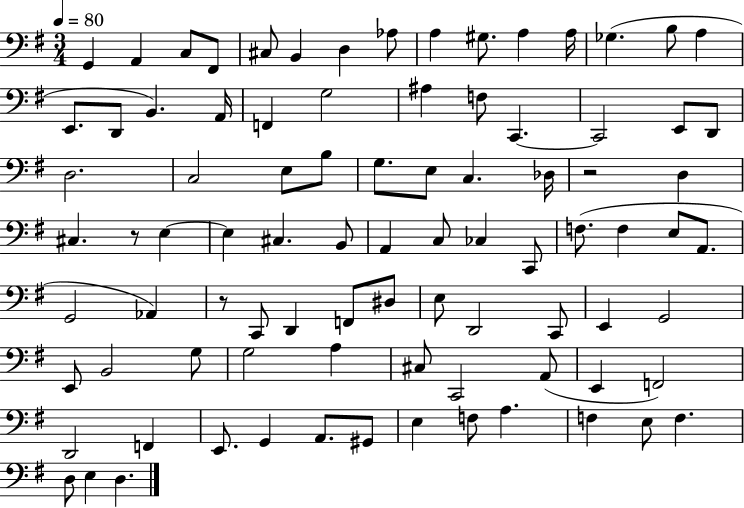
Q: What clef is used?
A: bass